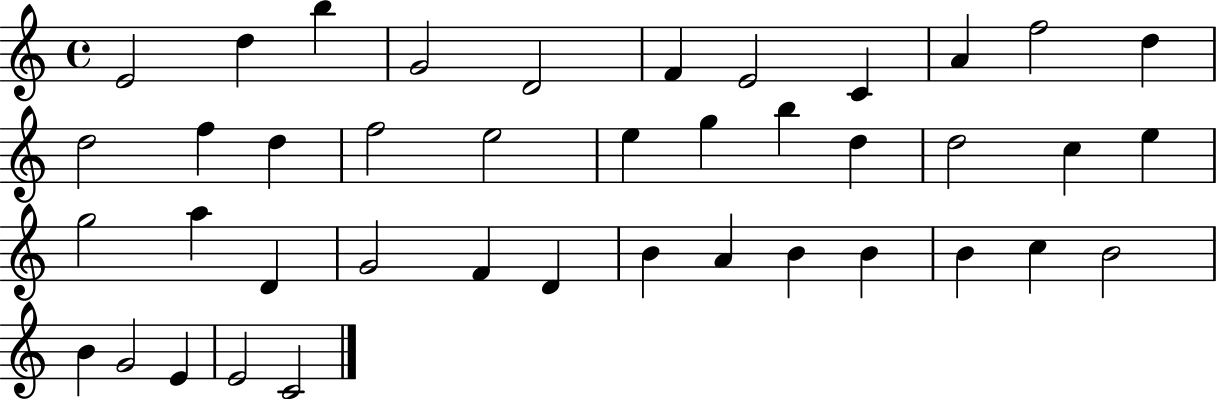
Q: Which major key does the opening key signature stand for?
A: C major